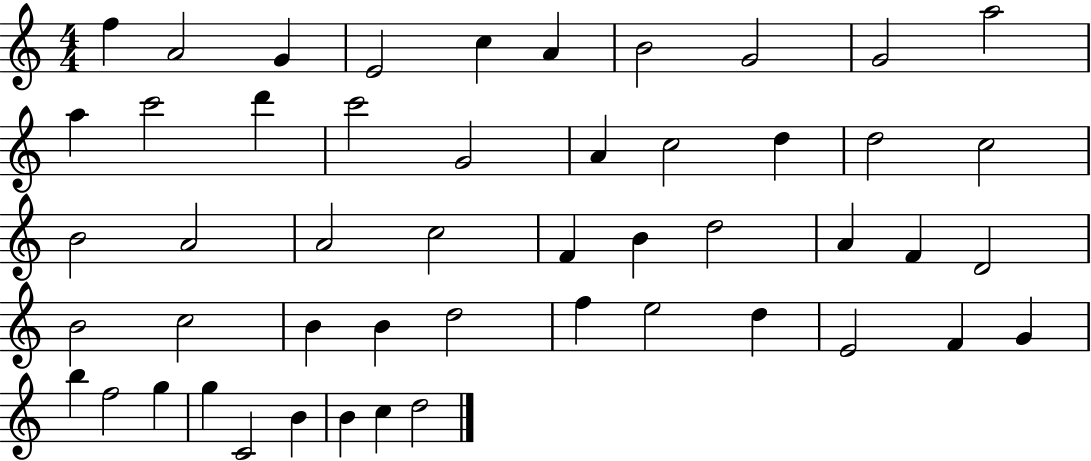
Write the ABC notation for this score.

X:1
T:
M:4/4
L:1/8
K:C
f2 A4 G2 | E4 c2 A2 | B4 G4 | G4 a4 |
a2 c'4 d'2 | c'4 G4 | A2 c4 d2 | d4 c4 |
B4 A4 | A4 c4 | F2 B2 d4 | A2 F2 D4 |
B4 c4 | B2 B2 d4 | f2 e4 d2 | E4 F2 G2 |
b2 f4 g2 | g2 C4 B2 | B2 c2 d4 |]